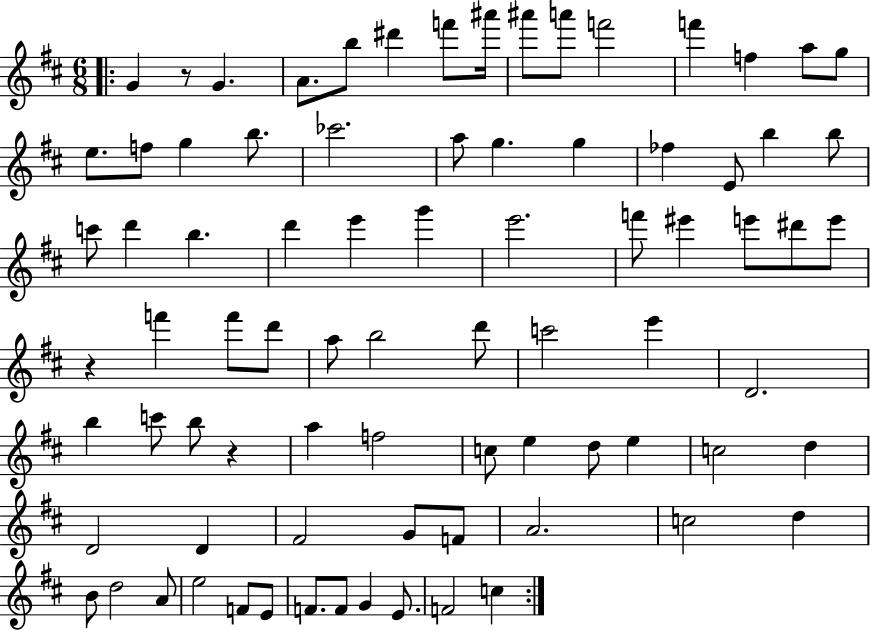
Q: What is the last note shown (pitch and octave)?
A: C5